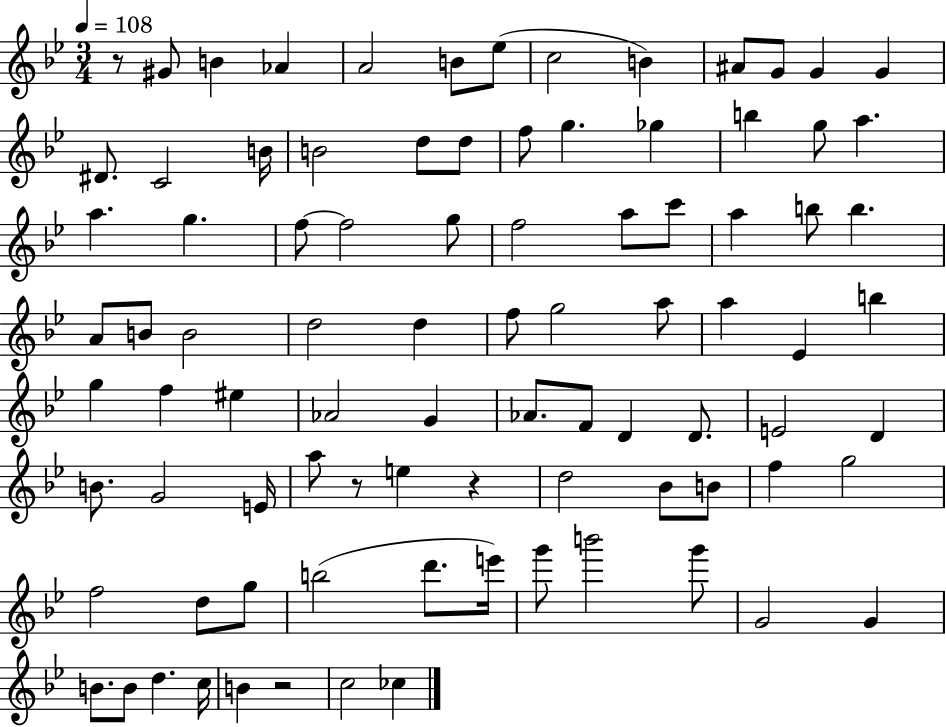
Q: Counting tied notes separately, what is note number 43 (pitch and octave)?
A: A5